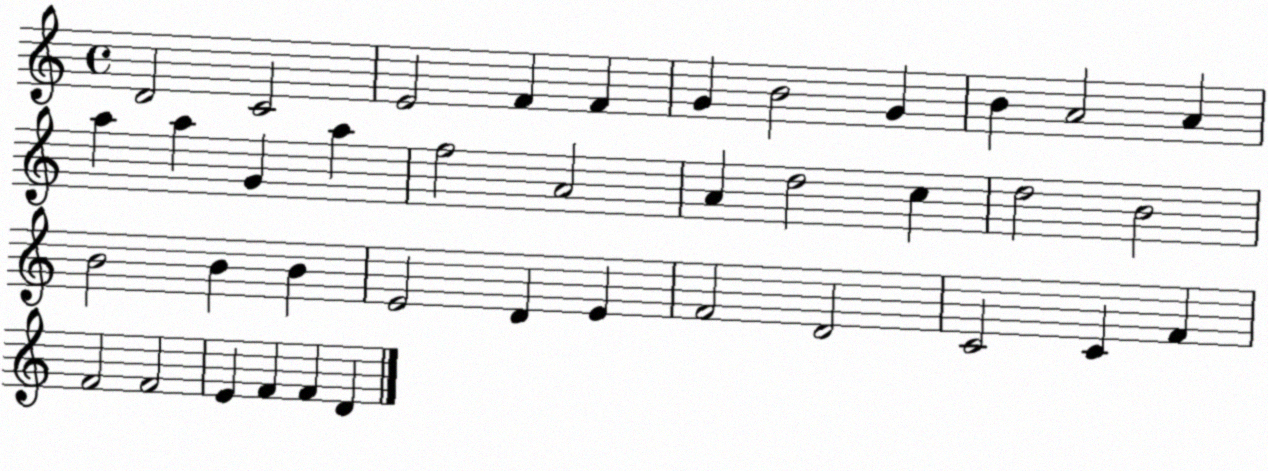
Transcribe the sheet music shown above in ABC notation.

X:1
T:
M:C
L:1/8
K:C
D4 C4 | E4 F2 F2 | G2 B4 G2 | B2 A4 A2 |
a2 a2 G2 a2 | f4 A4 | A2 d4 c2 | d4 B4 |
B4 B2 B2 | E4 D2 E2 | F4 D4 | C4 C2 F2 |
F4 F4 | E2 F2 F2 D2 |]